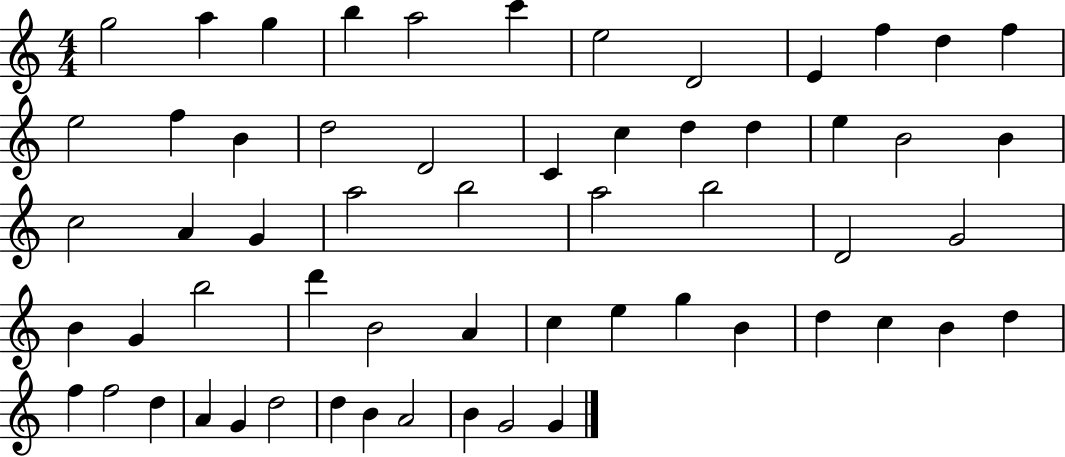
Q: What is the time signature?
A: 4/4